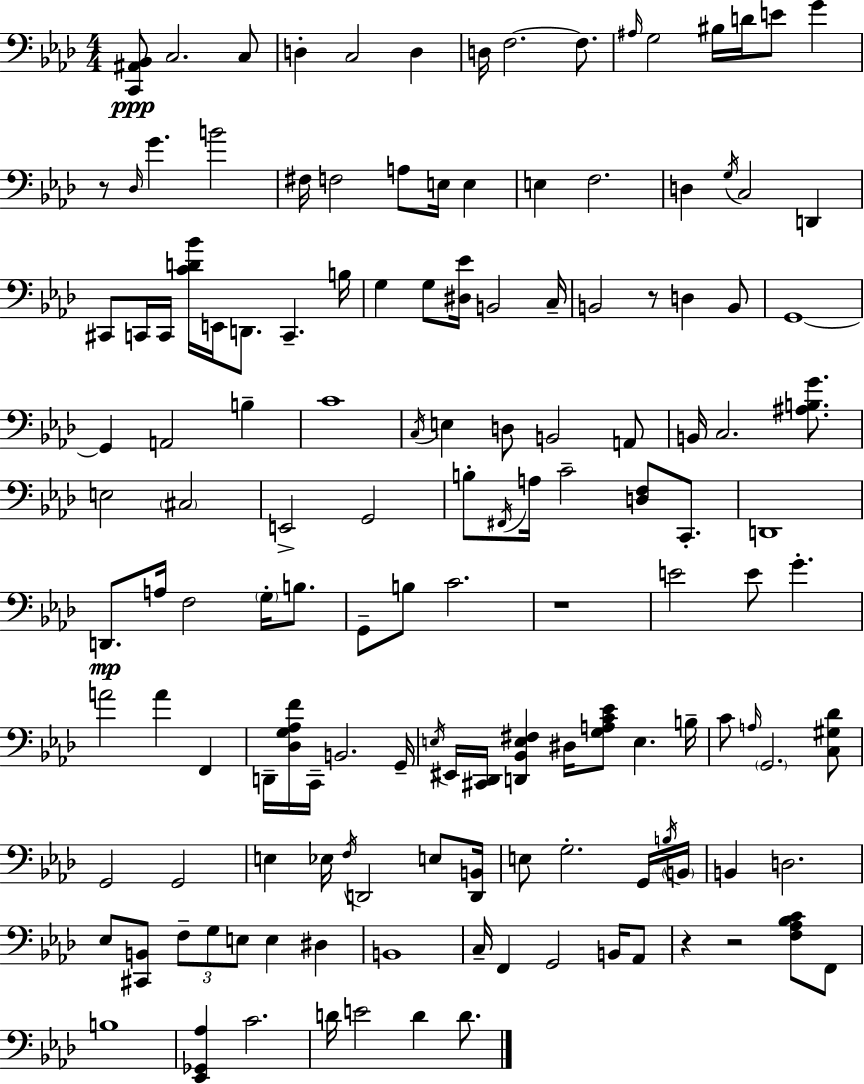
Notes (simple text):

[C2,A#2,Bb2]/e C3/h. C3/e D3/q C3/h D3/q D3/s F3/h. F3/e. {A#3/s} G3/h B#3/s D4/s E4/e G4/q R/e {Db3/s} G4/q. B4/h F#3/s F3/h A3/e E3/s E3/q E3/q F3/h. D3/q {G3/s} C3/h D2/q C#2/e C2/s C2/s [C4,D4,Bb4]/s E2/s D2/e. C2/q. B3/s G3/q G3/e [D#3,Eb4]/s B2/h C3/s B2/h R/e D3/q B2/e G2/w G2/q A2/h B3/q C4/w {C3/s} E3/q D3/e B2/h A2/e B2/s C3/h. [A#3,B3,G4]/e. E3/h C#3/h E2/h G2/h B3/e {F#2/s} A3/s C4/h [D3,F3]/e C2/e. D2/w D2/e. A3/s F3/h G3/s B3/e. G2/e B3/e C4/h. R/w E4/h E4/e G4/q. A4/h A4/q F2/q D2/s [Db3,G3,Ab3,F4]/s C2/s B2/h. G2/s {E3/s} E#2/s [C#2,Db2]/s [D2,Bb2,E3,F#3]/q D#3/s [G3,A3,C4,Eb4]/e E3/q. B3/s C4/e {A3/s} G2/h. [C3,G#3,Db4]/e G2/h G2/h E3/q Eb3/s {F3/s} D2/h E3/e [D2,B2]/s E3/e G3/h. G2/s {B3/s} B2/s B2/q D3/h. Eb3/e [C#2,B2]/e 3(F3/e G3/e E3/e) E3/q D#3/q B2/w C3/s F2/q G2/h B2/s Ab2/e R/q R/h [F3,Ab3,Bb3,C4]/e F2/e B3/w [Eb2,Gb2,Ab3]/q C4/h. D4/s E4/h D4/q D4/e.